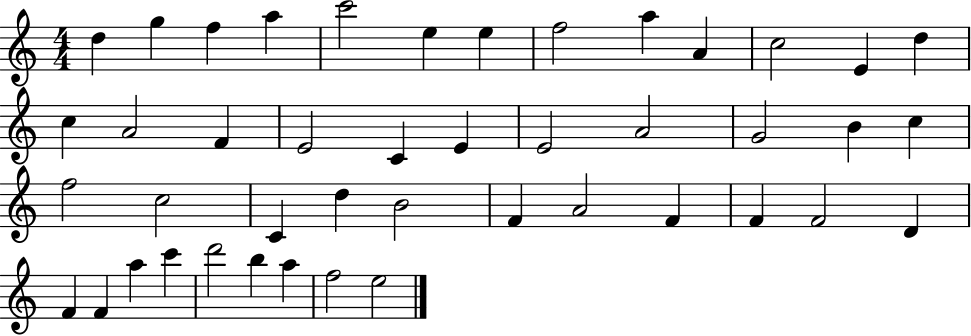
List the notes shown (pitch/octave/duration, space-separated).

D5/q G5/q F5/q A5/q C6/h E5/q E5/q F5/h A5/q A4/q C5/h E4/q D5/q C5/q A4/h F4/q E4/h C4/q E4/q E4/h A4/h G4/h B4/q C5/q F5/h C5/h C4/q D5/q B4/h F4/q A4/h F4/q F4/q F4/h D4/q F4/q F4/q A5/q C6/q D6/h B5/q A5/q F5/h E5/h